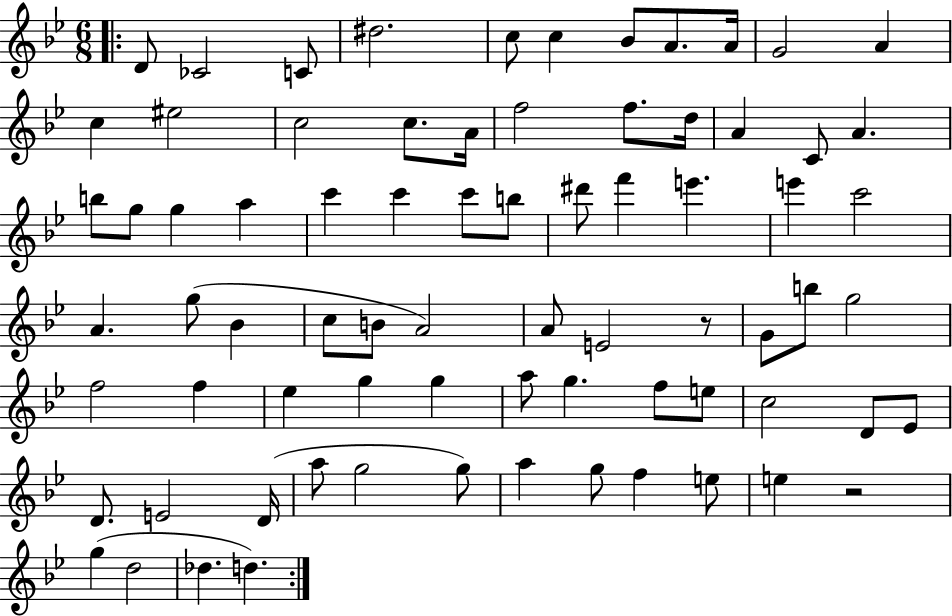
{
  \clef treble
  \numericTimeSignature
  \time 6/8
  \key bes \major
  \repeat volta 2 { \bar ".|:" d'8 ces'2 c'8 | dis''2. | c''8 c''4 bes'8 a'8. a'16 | g'2 a'4 | \break c''4 eis''2 | c''2 c''8. a'16 | f''2 f''8. d''16 | a'4 c'8 a'4. | \break b''8 g''8 g''4 a''4 | c'''4 c'''4 c'''8 b''8 | dis'''8 f'''4 e'''4. | e'''4 c'''2 | \break a'4. g''8( bes'4 | c''8 b'8 a'2) | a'8 e'2 r8 | g'8 b''8 g''2 | \break f''2 f''4 | ees''4 g''4 g''4 | a''8 g''4. f''8 e''8 | c''2 d'8 ees'8 | \break d'8. e'2 d'16( | a''8 g''2 g''8) | a''4 g''8 f''4 e''8 | e''4 r2 | \break g''4( d''2 | des''4. d''4.) | }
}